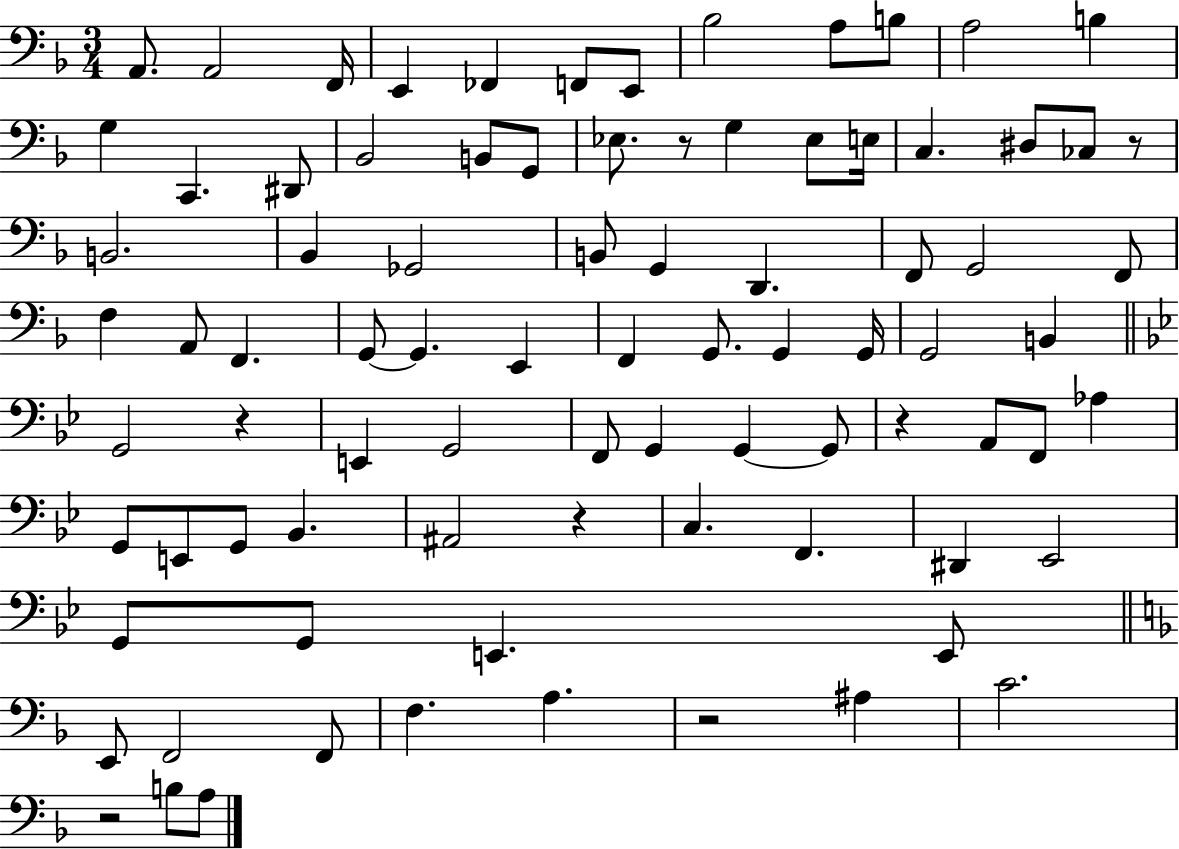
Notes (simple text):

A2/e. A2/h F2/s E2/q Fb2/q F2/e E2/e Bb3/h A3/e B3/e A3/h B3/q G3/q C2/q. D#2/e Bb2/h B2/e G2/e Eb3/e. R/e G3/q Eb3/e E3/s C3/q. D#3/e Cb3/e R/e B2/h. Bb2/q Gb2/h B2/e G2/q D2/q. F2/e G2/h F2/e F3/q A2/e F2/q. G2/e G2/q. E2/q F2/q G2/e. G2/q G2/s G2/h B2/q G2/h R/q E2/q G2/h F2/e G2/q G2/q G2/e R/q A2/e F2/e Ab3/q G2/e E2/e G2/e Bb2/q. A#2/h R/q C3/q. F2/q. D#2/q Eb2/h G2/e G2/e E2/q. E2/e E2/e F2/h F2/e F3/q. A3/q. R/h A#3/q C4/h. R/h B3/e A3/e